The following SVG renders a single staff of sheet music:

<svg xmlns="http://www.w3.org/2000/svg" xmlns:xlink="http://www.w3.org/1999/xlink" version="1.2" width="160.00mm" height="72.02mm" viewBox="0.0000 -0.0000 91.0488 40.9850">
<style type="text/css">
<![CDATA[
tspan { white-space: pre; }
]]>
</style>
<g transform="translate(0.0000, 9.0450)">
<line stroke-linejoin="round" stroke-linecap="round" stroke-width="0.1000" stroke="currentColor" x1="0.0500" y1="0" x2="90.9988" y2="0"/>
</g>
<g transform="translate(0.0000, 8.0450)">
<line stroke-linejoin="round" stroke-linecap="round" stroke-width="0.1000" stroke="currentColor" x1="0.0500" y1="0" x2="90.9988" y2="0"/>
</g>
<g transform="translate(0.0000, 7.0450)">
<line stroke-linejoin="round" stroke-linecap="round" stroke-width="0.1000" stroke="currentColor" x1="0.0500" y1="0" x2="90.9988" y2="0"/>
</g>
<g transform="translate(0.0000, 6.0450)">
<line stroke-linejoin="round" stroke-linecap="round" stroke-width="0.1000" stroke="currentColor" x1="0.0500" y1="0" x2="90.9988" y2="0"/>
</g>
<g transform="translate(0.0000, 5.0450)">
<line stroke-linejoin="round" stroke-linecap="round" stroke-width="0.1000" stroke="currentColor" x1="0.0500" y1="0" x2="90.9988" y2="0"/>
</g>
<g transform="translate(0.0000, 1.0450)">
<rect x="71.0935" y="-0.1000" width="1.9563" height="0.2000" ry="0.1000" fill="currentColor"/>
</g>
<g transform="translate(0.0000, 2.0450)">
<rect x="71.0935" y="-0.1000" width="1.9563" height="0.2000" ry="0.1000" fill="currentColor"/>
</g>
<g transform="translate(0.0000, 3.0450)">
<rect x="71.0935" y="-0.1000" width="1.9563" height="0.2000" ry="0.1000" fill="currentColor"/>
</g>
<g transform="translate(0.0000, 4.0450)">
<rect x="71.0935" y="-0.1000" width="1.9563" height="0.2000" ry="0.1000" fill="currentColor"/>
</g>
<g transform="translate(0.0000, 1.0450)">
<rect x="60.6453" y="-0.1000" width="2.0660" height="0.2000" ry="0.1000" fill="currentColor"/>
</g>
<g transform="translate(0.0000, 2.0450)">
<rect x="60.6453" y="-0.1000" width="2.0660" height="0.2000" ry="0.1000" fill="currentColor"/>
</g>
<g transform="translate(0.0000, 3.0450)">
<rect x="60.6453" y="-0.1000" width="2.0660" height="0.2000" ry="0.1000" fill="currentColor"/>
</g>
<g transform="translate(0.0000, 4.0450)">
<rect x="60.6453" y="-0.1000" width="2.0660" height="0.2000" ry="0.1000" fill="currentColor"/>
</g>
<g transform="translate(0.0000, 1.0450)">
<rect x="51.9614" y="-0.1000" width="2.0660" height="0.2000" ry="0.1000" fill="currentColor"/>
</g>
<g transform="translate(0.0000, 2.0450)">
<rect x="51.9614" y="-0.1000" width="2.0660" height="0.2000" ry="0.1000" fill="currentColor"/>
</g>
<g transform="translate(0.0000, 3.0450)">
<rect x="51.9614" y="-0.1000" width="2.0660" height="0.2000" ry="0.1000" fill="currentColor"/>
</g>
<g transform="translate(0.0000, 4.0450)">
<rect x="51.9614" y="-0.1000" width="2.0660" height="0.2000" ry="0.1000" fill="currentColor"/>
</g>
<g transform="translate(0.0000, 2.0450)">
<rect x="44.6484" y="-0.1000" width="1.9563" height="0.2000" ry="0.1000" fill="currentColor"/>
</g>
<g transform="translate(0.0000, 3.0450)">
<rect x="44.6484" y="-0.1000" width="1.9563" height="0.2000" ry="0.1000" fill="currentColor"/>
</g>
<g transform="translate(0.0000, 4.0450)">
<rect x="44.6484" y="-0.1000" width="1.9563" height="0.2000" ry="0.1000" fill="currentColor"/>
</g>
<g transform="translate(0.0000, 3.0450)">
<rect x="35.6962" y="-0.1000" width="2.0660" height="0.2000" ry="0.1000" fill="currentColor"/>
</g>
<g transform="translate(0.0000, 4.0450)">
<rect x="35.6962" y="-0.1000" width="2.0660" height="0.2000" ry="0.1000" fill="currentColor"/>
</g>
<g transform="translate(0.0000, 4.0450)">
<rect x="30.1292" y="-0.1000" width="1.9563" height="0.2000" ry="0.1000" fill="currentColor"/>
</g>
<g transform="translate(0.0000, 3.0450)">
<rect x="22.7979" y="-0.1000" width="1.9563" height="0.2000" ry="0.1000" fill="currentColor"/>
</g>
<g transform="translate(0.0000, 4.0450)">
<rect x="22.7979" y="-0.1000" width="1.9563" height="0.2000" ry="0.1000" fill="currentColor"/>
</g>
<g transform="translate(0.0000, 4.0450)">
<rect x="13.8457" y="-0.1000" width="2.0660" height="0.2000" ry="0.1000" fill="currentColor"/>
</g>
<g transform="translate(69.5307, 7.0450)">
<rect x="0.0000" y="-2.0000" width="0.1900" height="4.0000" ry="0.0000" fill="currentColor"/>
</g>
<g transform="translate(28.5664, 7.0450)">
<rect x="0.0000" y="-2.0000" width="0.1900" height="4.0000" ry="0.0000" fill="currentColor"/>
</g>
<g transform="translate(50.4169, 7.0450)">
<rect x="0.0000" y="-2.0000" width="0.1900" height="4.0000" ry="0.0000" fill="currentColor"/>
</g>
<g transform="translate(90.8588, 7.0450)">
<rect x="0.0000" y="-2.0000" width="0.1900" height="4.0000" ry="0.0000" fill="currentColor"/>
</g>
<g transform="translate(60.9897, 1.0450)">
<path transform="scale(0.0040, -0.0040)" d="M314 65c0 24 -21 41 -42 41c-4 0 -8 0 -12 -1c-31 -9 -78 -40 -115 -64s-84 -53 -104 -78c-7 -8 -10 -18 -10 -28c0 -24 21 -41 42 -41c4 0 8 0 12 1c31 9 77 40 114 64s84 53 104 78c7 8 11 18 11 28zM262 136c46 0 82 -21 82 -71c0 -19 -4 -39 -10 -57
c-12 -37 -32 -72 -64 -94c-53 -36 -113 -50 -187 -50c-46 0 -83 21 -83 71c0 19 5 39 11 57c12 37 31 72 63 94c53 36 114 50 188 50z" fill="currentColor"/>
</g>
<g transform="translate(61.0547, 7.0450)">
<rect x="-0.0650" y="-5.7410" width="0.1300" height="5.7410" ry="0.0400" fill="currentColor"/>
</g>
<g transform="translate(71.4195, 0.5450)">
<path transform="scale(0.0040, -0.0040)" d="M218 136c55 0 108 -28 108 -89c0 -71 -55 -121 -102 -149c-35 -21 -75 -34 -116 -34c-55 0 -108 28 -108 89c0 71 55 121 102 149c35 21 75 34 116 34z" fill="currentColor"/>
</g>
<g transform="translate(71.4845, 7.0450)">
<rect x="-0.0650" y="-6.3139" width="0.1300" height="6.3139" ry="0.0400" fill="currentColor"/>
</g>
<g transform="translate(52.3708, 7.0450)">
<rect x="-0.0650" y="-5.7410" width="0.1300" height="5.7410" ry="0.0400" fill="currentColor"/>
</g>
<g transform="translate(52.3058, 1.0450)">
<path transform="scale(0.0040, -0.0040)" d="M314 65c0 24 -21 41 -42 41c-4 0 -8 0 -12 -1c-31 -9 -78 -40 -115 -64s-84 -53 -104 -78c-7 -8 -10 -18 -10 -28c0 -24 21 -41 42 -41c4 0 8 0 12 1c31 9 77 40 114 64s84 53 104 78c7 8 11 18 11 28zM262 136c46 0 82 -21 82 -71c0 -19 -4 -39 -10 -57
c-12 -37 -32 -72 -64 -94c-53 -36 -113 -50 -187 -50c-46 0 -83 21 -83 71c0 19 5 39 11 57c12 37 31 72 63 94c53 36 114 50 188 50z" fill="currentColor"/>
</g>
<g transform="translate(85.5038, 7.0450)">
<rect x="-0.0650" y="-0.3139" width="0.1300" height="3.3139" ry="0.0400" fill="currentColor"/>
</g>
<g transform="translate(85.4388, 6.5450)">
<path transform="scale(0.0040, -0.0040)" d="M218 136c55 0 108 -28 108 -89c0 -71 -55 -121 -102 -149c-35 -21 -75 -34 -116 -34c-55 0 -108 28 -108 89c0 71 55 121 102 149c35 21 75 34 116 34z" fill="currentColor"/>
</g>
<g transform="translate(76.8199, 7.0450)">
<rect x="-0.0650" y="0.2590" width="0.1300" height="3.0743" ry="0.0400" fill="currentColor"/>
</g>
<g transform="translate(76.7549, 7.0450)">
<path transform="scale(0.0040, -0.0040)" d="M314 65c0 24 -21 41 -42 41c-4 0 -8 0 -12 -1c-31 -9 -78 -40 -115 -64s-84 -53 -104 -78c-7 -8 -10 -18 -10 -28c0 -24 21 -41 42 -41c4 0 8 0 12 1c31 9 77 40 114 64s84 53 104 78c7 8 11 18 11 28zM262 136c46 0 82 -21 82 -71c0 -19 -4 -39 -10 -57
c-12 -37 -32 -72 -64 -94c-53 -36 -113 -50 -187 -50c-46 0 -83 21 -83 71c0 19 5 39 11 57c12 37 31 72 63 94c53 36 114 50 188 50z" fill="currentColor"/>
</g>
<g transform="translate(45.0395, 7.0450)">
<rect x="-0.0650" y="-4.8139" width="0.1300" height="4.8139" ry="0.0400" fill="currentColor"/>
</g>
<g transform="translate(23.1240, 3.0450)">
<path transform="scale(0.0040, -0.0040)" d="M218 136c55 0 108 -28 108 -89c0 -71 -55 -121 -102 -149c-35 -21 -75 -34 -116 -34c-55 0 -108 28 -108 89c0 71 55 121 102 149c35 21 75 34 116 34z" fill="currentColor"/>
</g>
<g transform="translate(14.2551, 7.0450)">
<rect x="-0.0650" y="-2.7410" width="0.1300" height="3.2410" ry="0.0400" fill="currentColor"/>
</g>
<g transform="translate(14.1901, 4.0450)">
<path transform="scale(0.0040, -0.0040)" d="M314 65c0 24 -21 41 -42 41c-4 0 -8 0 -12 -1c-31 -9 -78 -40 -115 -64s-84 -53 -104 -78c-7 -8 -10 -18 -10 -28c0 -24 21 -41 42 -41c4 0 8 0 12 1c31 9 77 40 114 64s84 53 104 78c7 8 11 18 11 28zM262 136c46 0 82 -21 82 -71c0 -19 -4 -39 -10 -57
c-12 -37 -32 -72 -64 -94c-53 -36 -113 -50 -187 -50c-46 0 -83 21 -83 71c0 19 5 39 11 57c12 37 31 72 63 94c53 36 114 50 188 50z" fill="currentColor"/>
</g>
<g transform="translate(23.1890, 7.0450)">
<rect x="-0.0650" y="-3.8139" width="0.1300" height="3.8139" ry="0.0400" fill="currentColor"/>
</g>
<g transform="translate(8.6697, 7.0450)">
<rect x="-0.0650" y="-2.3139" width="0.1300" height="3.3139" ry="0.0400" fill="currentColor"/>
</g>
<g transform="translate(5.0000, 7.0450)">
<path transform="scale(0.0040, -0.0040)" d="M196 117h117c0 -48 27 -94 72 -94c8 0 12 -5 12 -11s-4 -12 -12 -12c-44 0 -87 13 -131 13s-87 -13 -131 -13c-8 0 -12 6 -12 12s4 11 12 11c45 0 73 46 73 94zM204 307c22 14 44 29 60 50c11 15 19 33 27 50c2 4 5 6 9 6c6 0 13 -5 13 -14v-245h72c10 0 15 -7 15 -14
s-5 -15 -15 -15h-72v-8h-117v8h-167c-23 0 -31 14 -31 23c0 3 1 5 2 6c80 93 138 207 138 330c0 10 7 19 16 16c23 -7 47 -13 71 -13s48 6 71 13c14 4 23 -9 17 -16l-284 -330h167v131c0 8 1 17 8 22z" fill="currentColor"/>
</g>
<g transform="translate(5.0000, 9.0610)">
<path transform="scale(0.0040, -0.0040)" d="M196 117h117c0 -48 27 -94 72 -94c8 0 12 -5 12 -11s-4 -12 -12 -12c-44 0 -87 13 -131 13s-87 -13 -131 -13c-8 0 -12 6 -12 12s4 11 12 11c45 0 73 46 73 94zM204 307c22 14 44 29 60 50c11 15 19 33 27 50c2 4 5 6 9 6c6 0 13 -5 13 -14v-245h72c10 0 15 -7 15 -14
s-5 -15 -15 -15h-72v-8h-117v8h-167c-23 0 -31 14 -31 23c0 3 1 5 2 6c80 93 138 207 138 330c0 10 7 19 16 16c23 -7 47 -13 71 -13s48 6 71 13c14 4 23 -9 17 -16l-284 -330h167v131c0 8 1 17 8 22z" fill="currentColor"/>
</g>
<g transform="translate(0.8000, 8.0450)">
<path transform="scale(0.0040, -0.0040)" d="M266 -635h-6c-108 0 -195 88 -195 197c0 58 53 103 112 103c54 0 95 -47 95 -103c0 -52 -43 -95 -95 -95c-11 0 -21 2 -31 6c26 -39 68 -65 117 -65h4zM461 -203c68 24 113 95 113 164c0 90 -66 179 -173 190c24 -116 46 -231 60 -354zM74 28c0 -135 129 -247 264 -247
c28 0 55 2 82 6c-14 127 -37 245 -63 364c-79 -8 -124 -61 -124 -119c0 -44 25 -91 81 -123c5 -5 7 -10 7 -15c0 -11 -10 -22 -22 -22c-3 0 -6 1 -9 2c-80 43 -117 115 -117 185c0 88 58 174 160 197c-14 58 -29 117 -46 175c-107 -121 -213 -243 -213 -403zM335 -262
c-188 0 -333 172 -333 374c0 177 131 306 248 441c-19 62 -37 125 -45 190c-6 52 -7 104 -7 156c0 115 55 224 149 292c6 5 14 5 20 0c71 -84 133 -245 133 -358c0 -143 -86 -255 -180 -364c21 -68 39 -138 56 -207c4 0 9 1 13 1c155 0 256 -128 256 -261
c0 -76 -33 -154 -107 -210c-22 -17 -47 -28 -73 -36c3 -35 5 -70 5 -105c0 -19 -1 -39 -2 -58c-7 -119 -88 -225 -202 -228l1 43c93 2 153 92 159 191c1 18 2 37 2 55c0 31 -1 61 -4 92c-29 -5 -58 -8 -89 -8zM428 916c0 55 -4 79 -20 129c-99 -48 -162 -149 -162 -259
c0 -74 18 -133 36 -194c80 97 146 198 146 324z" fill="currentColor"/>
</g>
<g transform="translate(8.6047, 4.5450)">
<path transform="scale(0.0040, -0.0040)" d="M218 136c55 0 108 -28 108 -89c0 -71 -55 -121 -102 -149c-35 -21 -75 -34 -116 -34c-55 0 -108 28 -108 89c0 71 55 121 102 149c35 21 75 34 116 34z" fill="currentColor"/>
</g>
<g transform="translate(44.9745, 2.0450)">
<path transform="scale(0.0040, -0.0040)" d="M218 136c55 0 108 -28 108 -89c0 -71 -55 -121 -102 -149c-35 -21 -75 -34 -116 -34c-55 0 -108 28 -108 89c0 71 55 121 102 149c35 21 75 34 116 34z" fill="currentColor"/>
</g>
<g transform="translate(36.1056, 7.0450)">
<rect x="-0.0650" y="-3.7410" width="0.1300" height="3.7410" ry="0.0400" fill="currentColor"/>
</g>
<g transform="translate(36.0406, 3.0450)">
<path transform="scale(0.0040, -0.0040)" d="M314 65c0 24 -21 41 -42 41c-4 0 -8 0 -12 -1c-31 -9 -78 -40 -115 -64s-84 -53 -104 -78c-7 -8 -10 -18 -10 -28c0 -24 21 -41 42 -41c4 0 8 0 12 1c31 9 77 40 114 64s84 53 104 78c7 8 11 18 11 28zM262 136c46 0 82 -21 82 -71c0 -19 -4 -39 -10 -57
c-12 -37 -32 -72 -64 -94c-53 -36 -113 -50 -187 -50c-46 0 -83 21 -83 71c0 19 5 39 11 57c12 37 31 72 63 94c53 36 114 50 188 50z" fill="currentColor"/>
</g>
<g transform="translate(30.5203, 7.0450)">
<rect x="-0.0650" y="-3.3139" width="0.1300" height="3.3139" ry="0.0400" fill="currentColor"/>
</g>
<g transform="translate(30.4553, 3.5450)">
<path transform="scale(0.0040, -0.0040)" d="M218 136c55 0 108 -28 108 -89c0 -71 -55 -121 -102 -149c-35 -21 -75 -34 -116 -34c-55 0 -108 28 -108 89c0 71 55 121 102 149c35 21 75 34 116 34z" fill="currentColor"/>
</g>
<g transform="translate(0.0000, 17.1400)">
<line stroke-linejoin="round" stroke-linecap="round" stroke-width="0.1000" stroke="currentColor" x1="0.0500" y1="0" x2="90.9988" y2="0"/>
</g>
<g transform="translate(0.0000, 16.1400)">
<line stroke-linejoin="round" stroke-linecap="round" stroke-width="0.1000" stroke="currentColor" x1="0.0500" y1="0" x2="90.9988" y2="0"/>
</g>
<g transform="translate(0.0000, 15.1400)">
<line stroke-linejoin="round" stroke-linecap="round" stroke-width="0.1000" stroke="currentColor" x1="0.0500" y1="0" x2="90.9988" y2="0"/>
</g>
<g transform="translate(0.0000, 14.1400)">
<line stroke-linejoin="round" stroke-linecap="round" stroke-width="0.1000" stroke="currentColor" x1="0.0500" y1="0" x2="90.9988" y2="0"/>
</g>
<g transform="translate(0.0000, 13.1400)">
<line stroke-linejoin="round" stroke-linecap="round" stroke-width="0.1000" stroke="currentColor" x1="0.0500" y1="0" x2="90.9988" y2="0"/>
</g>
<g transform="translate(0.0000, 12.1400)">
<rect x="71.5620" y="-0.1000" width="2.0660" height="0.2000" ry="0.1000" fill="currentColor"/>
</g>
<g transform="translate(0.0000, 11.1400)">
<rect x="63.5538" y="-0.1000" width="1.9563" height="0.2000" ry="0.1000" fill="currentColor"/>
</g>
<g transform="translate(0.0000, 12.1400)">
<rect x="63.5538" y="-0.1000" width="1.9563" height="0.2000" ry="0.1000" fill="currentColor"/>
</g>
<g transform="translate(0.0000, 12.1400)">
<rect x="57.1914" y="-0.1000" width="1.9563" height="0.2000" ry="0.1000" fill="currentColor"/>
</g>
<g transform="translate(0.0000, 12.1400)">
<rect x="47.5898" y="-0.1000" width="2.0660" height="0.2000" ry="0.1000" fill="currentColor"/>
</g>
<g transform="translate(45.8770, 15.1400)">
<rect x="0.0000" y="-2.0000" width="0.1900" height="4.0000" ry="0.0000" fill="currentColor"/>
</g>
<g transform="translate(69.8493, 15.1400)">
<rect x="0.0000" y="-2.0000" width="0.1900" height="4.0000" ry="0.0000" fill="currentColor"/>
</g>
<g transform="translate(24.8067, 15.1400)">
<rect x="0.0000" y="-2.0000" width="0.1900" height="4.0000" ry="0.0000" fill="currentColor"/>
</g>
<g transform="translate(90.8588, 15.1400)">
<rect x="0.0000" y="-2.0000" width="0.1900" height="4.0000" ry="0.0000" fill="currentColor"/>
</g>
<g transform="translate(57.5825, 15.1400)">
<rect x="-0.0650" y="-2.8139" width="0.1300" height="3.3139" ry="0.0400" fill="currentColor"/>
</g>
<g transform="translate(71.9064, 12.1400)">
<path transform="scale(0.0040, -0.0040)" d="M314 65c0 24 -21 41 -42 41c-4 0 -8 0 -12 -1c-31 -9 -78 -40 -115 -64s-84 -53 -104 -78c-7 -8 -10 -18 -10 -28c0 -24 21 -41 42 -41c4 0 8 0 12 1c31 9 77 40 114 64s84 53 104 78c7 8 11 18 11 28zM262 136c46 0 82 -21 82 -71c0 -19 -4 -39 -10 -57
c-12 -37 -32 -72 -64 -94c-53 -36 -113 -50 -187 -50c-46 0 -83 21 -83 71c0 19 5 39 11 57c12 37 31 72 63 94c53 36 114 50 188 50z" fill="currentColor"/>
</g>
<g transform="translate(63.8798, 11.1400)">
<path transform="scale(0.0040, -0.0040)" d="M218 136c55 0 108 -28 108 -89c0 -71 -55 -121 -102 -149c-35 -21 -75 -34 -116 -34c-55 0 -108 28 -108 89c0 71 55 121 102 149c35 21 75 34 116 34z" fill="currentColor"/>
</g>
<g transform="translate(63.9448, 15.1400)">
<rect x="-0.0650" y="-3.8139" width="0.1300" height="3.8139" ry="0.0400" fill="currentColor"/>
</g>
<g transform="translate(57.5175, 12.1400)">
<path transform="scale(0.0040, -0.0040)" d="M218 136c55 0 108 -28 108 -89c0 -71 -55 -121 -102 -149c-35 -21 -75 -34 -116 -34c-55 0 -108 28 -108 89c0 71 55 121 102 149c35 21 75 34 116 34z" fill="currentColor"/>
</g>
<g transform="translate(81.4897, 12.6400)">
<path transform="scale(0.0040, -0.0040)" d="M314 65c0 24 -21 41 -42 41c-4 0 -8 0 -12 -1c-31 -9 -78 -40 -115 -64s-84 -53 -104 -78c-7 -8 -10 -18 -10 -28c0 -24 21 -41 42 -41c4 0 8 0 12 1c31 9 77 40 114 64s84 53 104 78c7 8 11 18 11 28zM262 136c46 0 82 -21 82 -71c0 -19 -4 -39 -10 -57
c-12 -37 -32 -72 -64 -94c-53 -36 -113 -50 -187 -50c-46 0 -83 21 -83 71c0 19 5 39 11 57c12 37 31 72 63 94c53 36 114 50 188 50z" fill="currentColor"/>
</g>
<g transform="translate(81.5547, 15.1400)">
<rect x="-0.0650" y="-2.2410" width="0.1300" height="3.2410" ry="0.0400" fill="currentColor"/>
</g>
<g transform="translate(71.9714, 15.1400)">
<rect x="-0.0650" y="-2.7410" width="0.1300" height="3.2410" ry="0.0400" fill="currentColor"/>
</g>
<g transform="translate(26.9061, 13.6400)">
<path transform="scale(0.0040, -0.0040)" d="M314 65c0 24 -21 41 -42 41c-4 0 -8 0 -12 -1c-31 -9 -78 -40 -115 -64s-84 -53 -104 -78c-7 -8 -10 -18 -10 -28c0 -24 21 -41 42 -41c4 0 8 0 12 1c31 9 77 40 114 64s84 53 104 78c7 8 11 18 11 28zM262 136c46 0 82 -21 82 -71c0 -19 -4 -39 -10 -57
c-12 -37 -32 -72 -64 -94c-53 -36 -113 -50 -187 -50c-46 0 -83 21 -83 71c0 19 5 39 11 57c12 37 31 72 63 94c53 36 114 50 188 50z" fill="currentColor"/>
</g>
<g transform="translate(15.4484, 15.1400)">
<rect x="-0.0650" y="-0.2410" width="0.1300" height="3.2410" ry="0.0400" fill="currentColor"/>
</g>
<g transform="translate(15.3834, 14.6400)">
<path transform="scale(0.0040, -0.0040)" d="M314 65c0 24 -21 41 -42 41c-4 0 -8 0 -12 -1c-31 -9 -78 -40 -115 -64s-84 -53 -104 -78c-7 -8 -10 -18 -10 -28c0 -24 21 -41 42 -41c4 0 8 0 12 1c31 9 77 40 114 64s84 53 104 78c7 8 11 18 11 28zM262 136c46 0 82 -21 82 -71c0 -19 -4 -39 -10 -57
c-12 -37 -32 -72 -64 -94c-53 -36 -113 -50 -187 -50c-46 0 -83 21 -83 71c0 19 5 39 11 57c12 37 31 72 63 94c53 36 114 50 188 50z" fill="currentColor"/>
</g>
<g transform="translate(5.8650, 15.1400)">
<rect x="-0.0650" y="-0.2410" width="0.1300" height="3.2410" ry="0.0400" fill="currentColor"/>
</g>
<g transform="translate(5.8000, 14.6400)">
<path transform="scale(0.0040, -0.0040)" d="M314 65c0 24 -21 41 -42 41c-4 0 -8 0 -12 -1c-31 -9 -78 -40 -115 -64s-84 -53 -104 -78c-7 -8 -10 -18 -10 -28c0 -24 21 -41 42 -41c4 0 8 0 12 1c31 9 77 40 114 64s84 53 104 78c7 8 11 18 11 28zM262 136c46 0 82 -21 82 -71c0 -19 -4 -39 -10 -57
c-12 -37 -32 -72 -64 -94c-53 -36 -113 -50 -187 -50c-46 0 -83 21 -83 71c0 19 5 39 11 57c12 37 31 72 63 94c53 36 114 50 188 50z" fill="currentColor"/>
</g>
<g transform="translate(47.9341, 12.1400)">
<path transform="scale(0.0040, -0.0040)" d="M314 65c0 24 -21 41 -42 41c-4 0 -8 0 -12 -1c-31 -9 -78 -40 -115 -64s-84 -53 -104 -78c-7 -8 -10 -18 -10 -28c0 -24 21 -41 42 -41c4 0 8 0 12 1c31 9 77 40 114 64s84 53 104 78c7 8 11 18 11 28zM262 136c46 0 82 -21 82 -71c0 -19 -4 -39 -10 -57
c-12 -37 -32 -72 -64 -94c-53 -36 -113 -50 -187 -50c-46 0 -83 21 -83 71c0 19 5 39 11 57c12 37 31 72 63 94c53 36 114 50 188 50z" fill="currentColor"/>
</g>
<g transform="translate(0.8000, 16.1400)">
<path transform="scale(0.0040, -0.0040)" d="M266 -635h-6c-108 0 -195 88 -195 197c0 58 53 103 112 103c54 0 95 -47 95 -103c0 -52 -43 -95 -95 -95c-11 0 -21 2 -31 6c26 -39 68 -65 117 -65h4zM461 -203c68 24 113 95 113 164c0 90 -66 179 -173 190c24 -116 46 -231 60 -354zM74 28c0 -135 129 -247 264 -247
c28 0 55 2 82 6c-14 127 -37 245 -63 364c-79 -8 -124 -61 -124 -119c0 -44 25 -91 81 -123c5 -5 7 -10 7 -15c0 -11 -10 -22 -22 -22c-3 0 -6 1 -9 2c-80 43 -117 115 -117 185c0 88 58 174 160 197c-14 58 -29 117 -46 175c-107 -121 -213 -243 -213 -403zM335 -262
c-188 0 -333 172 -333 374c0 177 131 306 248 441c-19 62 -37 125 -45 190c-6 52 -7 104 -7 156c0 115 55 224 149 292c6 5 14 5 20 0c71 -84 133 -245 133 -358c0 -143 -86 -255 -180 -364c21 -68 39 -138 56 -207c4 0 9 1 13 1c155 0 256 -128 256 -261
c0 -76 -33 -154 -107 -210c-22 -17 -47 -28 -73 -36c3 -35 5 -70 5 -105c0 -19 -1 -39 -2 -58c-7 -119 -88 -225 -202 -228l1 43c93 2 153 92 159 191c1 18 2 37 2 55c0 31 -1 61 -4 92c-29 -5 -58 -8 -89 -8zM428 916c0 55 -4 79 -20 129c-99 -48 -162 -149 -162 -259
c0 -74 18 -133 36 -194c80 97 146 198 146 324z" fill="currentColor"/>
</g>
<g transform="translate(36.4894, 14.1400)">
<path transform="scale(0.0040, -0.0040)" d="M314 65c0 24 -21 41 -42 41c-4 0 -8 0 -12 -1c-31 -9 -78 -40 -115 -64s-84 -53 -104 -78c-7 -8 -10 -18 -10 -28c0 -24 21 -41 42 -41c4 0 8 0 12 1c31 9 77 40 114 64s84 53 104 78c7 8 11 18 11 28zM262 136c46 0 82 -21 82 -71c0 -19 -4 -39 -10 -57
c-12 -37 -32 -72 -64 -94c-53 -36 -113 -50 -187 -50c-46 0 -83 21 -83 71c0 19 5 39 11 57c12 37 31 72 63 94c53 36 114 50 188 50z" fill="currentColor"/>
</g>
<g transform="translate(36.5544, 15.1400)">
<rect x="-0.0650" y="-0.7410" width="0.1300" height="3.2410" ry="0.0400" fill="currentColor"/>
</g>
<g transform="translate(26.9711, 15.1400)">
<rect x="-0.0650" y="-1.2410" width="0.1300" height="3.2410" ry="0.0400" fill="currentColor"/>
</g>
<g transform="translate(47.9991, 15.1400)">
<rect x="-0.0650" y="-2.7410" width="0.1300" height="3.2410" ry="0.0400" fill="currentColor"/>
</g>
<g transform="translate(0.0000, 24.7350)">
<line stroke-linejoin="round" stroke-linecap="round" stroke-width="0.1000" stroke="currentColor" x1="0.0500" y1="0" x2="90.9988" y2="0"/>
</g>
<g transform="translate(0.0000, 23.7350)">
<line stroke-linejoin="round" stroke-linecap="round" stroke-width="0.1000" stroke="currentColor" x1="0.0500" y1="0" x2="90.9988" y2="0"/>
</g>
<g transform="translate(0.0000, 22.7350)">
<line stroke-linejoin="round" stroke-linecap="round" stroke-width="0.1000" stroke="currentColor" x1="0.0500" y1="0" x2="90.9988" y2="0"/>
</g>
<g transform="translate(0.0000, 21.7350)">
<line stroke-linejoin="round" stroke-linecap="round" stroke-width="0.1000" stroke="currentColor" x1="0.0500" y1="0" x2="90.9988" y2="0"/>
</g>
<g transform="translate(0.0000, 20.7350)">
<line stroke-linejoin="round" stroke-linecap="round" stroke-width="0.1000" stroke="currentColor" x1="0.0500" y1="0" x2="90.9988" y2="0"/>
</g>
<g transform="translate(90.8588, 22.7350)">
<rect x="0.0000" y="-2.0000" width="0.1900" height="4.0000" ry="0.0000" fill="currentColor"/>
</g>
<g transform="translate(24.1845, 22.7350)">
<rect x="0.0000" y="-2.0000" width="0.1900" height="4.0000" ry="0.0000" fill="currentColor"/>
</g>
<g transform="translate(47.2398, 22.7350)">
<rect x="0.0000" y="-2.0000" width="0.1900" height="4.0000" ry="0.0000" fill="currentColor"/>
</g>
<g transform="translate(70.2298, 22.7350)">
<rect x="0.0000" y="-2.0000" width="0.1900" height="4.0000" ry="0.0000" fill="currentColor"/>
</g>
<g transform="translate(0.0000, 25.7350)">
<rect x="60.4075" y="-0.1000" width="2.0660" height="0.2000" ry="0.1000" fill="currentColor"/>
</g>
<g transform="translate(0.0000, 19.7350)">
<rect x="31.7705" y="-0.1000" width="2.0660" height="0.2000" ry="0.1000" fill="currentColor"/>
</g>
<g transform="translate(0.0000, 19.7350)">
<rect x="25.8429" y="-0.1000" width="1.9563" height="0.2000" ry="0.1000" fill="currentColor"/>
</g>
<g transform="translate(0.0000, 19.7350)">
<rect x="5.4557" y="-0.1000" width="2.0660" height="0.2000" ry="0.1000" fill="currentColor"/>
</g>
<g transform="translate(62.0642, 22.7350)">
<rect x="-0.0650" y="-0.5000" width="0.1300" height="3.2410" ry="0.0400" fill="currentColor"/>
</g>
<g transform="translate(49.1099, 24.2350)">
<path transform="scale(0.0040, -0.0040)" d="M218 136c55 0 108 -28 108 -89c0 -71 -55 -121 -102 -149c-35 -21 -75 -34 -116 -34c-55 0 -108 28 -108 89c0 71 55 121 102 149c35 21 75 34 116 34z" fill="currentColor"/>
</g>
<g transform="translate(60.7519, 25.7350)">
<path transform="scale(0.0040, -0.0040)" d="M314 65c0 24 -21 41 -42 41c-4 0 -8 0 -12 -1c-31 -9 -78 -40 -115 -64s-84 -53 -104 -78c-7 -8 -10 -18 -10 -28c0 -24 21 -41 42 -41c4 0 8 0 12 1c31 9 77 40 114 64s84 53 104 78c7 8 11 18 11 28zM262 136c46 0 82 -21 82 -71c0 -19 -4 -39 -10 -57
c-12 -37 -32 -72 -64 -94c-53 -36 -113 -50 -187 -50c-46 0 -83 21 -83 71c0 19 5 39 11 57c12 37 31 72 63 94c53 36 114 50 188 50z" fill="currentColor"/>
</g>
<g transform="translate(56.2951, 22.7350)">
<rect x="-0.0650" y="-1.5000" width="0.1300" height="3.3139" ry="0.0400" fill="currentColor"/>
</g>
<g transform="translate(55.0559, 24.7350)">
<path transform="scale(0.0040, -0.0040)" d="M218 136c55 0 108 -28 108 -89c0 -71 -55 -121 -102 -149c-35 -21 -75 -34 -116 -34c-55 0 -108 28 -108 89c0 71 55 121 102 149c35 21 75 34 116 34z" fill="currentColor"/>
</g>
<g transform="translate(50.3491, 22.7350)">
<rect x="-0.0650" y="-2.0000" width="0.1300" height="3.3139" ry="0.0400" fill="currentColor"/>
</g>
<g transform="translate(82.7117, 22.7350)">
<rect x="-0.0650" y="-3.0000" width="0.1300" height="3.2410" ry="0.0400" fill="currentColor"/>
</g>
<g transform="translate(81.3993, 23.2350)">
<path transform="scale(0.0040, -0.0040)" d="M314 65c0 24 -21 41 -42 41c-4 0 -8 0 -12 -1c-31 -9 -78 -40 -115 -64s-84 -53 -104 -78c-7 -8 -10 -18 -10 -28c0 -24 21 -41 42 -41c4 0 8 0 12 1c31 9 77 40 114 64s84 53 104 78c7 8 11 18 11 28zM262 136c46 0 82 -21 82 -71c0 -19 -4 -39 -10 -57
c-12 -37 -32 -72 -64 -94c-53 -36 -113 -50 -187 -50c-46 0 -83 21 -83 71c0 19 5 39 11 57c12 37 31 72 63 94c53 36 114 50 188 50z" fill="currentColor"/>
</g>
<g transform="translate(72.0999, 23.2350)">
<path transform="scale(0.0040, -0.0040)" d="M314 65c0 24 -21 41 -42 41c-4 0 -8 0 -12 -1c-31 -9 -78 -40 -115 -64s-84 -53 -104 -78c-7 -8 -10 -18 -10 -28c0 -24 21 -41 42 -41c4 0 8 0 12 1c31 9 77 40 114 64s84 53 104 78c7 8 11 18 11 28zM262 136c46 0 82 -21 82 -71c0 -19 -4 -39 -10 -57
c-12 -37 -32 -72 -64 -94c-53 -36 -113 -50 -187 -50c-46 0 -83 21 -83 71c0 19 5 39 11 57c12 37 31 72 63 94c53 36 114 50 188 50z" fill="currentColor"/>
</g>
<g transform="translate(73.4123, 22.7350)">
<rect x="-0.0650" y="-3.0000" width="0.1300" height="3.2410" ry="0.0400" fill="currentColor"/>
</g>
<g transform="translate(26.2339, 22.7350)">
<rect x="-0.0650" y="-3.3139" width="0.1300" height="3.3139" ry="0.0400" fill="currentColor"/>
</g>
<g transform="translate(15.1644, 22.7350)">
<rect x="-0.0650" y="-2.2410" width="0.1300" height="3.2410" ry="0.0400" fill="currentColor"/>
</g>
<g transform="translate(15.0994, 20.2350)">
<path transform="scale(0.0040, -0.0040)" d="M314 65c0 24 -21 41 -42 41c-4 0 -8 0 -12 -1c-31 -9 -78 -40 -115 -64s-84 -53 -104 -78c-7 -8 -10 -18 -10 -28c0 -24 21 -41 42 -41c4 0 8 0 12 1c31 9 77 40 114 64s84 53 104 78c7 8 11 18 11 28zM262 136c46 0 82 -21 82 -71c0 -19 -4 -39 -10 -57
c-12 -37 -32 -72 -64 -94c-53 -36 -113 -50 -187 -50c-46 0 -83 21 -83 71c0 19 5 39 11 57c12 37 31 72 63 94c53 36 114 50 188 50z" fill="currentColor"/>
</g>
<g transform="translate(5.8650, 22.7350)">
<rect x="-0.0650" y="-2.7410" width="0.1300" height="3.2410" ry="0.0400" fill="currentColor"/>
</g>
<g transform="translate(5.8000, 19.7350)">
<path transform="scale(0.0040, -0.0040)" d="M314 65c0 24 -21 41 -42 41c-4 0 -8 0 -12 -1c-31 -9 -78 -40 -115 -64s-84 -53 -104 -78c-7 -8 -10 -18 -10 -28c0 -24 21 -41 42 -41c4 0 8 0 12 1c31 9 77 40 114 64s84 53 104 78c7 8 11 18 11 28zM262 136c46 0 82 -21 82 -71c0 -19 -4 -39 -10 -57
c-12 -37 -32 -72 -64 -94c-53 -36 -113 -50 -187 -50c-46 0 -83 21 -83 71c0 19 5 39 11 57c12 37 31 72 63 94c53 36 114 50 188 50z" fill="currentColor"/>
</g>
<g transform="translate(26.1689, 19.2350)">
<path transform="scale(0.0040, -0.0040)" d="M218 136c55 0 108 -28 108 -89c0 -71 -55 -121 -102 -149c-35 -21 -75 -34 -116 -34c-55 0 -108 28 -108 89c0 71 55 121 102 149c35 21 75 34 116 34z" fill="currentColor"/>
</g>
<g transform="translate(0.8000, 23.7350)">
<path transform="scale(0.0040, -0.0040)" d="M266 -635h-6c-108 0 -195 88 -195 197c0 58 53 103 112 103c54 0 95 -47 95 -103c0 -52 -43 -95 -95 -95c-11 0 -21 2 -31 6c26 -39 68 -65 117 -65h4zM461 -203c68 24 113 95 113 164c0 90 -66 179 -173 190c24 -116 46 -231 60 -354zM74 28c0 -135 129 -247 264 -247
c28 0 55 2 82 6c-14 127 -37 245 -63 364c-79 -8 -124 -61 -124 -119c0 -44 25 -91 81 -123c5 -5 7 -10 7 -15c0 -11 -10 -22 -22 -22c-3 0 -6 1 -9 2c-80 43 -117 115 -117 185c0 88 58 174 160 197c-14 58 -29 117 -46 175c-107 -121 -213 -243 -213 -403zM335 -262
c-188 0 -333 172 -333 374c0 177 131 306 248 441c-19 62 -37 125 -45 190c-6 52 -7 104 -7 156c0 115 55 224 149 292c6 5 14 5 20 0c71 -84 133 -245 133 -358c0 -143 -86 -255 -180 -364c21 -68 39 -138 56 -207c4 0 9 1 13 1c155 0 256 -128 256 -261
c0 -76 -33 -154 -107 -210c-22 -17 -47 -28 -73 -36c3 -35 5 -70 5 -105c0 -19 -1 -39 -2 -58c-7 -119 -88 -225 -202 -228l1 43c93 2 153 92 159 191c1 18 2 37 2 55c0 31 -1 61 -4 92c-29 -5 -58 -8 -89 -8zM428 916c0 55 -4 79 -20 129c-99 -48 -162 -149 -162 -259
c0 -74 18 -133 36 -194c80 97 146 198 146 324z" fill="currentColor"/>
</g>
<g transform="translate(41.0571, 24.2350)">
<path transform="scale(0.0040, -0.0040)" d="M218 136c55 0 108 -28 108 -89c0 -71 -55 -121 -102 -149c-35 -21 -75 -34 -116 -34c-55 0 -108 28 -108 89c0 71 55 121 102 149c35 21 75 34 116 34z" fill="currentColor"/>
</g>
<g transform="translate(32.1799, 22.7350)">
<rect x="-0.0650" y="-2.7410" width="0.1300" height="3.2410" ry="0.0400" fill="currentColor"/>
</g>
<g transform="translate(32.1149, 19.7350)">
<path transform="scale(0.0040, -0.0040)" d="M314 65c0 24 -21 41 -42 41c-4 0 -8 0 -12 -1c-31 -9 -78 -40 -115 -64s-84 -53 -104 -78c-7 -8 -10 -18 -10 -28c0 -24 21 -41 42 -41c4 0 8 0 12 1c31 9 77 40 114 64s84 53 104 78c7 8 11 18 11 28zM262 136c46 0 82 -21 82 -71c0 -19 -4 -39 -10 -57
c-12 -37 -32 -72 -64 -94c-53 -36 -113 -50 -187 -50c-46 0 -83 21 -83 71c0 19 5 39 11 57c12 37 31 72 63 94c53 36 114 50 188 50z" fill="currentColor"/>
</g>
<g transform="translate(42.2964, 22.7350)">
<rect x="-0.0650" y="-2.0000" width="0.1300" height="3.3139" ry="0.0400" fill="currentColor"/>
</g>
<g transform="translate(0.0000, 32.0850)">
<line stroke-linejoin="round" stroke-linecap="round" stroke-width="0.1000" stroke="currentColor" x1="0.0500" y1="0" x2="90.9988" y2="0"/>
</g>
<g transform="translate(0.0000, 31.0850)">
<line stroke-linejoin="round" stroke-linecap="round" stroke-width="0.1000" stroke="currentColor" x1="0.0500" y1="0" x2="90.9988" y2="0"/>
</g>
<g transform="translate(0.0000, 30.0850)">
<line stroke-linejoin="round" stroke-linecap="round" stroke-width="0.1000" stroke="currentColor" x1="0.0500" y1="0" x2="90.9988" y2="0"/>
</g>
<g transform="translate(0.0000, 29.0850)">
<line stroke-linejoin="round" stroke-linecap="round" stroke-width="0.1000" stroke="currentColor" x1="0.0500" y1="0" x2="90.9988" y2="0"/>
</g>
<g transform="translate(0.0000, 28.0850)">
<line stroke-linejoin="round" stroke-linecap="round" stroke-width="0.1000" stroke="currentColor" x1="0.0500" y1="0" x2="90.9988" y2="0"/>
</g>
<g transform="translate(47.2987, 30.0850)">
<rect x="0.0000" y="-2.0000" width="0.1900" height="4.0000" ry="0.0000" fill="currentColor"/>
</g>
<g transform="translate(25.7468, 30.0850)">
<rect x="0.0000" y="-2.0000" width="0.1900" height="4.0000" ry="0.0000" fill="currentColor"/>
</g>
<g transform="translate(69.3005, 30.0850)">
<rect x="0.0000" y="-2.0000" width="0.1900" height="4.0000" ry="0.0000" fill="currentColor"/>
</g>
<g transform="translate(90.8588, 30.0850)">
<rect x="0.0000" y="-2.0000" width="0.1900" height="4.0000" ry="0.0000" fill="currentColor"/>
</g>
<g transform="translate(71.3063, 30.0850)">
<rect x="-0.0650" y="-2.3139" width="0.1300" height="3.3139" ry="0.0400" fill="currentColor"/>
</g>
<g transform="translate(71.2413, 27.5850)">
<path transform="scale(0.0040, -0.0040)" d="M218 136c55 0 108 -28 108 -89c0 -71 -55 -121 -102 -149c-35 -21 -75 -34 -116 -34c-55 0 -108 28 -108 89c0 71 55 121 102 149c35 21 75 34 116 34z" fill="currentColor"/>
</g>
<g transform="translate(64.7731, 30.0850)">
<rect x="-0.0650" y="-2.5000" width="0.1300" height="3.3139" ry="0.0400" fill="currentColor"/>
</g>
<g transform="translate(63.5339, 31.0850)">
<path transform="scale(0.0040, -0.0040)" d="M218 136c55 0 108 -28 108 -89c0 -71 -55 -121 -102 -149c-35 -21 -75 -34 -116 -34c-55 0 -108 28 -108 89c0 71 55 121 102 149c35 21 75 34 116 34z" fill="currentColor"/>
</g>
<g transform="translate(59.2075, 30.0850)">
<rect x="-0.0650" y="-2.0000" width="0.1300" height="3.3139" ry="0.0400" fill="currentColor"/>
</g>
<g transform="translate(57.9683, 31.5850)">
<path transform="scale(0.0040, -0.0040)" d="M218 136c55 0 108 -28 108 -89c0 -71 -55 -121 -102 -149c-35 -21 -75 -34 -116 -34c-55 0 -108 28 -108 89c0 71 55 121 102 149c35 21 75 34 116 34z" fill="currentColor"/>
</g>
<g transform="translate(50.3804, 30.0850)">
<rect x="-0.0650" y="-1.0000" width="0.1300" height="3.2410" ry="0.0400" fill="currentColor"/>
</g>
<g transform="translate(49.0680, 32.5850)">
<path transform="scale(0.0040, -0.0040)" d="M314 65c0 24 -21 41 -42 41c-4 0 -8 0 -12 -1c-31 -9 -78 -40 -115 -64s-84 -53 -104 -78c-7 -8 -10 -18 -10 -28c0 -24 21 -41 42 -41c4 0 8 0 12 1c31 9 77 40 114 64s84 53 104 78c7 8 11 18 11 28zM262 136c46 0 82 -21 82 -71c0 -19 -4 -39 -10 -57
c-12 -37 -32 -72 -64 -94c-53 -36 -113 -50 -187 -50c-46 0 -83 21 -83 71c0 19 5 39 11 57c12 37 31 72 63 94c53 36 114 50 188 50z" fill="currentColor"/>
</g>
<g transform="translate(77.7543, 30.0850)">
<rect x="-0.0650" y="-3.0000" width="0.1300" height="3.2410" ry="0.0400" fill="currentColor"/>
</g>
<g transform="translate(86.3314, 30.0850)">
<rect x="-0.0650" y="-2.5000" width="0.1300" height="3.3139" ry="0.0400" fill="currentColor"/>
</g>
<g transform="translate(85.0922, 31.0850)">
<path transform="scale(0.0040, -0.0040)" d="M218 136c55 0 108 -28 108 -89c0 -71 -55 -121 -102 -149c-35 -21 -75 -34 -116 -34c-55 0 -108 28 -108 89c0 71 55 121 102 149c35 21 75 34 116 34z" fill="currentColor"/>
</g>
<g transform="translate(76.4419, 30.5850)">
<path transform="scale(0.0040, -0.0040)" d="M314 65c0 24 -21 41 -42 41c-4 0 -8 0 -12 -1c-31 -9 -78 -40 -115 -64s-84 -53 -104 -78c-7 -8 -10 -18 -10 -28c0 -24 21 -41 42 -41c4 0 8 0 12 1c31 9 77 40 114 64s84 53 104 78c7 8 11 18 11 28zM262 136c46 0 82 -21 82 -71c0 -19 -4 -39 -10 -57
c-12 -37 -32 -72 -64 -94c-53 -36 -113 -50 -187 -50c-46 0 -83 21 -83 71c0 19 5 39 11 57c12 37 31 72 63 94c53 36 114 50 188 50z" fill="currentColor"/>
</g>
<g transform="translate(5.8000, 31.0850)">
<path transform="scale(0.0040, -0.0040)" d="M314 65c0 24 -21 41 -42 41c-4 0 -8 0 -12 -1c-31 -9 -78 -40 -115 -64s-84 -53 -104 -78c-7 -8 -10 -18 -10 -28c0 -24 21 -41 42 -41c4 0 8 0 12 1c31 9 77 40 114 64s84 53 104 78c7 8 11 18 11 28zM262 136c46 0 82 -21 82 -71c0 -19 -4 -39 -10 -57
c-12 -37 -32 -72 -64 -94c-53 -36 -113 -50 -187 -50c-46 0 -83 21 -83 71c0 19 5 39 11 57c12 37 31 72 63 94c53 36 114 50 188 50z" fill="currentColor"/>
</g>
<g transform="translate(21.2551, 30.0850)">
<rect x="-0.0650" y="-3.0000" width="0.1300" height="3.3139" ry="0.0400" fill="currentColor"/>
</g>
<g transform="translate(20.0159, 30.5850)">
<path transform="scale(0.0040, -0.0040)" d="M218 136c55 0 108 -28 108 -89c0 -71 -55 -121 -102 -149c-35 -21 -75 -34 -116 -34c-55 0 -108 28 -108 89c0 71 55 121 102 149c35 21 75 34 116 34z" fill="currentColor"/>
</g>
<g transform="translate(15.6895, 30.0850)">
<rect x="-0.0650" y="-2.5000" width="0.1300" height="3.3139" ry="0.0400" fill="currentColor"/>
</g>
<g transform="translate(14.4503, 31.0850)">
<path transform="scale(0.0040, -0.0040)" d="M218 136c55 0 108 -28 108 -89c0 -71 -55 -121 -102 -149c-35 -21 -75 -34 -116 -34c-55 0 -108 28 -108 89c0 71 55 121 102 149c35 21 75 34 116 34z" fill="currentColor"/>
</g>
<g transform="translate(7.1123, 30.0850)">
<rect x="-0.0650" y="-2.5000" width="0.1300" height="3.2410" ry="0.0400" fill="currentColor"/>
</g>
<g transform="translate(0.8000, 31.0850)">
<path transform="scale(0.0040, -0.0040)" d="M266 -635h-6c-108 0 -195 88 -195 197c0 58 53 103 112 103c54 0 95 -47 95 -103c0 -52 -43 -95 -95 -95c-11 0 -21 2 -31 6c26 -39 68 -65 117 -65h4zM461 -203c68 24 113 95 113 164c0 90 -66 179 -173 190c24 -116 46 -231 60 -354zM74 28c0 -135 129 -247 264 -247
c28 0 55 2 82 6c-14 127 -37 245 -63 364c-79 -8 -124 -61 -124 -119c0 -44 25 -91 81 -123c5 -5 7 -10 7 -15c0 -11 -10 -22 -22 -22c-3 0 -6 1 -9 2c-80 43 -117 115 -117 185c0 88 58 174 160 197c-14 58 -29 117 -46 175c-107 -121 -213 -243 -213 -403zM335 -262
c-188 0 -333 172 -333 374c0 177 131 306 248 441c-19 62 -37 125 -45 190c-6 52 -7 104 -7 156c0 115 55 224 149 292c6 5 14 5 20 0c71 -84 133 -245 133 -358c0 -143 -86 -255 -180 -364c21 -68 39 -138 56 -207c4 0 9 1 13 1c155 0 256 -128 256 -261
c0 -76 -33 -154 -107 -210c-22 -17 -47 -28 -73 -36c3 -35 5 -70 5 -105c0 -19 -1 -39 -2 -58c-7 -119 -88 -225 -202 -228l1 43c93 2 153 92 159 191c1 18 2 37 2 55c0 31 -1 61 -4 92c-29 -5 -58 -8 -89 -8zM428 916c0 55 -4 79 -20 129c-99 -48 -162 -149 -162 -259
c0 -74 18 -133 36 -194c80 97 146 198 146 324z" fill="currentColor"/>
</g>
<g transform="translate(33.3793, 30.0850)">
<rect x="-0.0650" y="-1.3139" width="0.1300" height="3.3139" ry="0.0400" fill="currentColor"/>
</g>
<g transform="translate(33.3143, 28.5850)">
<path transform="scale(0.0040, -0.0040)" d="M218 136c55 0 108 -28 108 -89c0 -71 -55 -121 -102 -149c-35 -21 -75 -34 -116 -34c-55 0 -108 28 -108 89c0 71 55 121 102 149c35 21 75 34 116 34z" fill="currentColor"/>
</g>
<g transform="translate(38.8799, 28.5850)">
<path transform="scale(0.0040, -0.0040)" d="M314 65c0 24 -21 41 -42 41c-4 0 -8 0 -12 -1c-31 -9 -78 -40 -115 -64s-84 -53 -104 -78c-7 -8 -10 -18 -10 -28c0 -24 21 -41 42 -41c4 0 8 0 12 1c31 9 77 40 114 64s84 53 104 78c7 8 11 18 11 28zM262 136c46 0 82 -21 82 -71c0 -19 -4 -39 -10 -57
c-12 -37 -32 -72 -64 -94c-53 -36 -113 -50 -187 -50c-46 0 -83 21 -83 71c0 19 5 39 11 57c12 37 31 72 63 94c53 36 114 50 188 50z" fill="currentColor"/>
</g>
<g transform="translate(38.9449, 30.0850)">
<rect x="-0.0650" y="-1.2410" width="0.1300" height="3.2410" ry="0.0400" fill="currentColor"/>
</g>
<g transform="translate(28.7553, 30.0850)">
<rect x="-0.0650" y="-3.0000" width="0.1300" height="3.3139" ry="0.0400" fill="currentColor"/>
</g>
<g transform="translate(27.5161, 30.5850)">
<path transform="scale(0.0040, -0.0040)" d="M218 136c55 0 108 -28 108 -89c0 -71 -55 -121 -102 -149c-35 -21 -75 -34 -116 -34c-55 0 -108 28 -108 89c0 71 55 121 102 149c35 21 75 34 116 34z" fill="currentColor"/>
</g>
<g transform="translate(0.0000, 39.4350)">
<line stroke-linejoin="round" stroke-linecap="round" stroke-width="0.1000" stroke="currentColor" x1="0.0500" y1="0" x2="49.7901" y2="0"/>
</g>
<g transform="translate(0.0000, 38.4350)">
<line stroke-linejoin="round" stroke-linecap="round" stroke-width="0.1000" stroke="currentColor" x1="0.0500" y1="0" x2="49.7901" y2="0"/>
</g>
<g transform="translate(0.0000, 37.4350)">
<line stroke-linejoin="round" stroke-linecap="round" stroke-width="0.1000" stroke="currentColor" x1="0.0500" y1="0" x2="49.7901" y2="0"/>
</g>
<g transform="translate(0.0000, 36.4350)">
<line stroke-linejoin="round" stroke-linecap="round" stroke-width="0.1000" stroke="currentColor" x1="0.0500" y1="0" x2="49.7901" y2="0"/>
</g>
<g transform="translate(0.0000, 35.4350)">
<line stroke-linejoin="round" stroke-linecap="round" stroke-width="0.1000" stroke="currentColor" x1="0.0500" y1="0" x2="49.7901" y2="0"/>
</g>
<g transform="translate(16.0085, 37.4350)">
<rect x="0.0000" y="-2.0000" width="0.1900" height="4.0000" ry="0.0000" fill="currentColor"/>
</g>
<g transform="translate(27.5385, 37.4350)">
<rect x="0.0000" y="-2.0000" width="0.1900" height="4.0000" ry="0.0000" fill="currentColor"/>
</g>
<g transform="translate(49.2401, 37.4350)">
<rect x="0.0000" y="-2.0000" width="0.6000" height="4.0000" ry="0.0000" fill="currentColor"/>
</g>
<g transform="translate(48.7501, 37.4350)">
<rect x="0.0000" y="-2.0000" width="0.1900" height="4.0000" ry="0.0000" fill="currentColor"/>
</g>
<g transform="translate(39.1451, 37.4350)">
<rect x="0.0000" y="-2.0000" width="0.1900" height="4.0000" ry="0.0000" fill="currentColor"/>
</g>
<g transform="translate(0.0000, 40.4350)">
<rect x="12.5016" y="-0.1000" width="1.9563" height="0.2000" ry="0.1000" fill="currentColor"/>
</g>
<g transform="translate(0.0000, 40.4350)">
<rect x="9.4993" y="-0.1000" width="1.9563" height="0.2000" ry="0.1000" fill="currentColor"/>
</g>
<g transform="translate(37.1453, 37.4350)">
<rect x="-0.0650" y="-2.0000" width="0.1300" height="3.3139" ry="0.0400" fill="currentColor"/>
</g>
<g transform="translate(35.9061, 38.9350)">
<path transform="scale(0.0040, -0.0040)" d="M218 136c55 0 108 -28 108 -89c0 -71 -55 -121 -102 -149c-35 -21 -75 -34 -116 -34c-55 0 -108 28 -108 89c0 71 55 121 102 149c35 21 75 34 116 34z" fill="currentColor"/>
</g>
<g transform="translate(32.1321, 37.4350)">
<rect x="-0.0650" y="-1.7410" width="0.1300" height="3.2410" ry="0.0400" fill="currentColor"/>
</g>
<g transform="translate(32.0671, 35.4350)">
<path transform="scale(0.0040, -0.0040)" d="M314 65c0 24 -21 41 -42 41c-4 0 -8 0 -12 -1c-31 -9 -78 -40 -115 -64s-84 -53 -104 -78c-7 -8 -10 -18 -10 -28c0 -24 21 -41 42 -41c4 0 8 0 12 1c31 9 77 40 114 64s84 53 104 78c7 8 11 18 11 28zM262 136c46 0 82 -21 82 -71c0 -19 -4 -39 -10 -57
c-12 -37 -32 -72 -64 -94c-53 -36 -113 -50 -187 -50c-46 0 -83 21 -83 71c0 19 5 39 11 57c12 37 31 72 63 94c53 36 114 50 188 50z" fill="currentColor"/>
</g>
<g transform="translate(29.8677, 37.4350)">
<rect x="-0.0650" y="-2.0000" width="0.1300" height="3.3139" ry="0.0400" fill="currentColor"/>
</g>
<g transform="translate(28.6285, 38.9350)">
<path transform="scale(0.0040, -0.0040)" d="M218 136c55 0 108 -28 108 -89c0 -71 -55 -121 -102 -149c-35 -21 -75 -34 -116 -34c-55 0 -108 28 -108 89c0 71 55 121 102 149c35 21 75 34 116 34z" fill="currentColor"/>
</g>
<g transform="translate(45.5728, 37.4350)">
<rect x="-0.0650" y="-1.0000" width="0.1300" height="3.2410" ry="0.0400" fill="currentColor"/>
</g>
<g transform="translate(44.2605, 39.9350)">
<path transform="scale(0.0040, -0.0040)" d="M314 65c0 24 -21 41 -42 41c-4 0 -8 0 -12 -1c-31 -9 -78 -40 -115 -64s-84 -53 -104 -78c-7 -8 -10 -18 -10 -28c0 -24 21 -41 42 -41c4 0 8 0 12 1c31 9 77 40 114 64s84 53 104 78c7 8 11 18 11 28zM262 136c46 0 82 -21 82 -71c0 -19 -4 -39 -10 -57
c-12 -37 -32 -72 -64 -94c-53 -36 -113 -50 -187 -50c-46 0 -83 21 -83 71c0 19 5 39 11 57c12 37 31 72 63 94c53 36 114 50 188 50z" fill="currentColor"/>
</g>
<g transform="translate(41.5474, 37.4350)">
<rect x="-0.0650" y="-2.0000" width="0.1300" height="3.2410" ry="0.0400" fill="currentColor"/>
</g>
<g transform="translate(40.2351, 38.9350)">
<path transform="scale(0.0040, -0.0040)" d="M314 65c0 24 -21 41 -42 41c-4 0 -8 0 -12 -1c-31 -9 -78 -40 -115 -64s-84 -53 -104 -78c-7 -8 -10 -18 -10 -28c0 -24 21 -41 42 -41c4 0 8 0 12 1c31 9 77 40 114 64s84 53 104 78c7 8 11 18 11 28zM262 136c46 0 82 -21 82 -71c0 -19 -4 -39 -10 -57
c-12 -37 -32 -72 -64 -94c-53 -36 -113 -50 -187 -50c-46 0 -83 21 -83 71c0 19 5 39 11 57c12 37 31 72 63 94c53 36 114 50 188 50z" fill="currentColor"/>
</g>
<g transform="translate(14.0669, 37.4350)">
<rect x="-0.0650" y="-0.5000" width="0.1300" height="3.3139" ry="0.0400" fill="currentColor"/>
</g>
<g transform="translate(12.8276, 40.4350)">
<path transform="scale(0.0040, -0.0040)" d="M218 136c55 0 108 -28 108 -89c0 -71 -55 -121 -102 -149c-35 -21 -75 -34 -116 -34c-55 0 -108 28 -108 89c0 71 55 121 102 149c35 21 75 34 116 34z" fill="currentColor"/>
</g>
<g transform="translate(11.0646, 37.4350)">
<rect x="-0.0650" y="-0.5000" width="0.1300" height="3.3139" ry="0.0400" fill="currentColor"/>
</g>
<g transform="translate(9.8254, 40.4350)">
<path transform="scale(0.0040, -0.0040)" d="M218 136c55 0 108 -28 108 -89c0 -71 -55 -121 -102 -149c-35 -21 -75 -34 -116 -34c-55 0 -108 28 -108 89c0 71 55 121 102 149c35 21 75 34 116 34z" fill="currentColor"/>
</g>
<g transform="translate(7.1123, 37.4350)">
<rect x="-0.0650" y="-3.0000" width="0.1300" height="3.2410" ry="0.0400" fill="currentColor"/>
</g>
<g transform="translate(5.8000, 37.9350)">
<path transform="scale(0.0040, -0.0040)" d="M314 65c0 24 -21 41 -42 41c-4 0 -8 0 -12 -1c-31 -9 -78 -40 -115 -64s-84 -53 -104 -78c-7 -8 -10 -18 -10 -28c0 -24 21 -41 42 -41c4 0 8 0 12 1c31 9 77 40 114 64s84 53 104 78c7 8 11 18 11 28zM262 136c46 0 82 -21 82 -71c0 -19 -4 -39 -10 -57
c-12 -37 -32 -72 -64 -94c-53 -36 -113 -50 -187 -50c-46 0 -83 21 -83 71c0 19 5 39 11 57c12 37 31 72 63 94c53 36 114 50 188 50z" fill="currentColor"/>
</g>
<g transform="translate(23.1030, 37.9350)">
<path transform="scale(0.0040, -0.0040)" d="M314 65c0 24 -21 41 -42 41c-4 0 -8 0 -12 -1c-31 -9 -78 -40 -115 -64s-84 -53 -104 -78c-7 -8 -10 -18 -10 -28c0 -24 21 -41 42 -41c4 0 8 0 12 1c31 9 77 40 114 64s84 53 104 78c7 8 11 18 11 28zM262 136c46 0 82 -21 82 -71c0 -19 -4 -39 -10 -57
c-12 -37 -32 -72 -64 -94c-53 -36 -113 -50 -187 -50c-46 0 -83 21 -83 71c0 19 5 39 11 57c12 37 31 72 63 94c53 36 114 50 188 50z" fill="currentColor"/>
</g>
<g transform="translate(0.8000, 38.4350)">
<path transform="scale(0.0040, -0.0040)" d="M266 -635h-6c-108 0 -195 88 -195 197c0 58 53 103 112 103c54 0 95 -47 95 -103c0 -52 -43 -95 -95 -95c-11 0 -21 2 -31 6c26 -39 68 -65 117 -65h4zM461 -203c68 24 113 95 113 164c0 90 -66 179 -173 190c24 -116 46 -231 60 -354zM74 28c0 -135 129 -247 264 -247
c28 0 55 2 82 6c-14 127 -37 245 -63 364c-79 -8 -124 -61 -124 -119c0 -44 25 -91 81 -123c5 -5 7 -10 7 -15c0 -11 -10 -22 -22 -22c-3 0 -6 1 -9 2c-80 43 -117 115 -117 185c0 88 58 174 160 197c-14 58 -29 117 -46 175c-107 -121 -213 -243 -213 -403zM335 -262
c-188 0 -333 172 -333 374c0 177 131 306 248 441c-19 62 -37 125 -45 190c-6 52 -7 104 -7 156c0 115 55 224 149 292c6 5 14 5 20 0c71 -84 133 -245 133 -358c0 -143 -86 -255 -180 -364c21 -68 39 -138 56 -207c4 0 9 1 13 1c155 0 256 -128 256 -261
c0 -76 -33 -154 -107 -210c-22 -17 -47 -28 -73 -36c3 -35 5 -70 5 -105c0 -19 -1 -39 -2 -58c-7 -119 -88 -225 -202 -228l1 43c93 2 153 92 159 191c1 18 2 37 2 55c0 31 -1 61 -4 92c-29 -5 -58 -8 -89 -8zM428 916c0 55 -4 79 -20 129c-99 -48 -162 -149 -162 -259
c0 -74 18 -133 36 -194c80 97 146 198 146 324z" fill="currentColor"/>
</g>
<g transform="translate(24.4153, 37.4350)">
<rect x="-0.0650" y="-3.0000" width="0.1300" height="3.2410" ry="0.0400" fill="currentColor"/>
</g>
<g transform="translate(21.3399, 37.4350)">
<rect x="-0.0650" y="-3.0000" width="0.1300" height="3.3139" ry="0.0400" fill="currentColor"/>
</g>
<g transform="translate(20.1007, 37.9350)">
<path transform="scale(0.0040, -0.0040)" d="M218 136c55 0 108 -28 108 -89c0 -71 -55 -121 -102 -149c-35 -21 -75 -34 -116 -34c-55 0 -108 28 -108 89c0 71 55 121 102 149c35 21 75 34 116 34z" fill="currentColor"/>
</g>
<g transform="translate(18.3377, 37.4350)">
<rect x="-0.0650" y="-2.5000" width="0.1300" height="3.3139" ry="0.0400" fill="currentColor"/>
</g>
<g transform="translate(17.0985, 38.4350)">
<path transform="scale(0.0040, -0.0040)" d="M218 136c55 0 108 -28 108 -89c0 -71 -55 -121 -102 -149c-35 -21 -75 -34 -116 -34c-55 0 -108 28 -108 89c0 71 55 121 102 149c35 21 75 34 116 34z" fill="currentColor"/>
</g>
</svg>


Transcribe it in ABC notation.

X:1
T:
M:4/4
L:1/8
K:C
g2 a4 c'2 | b2 c'4 e'2 | g'4 g'4 | a'2 B4 c2 |
c4 c4 | e4 d4 | a4 a2 c'2 | a4 g4 |
a4 g4 | b2 a4 F2 | F2 E2 C4 | A4 A4 |
G4 G2 A2 | A2 e2 e4 | D4 F2 G2 | g2 A4 G2 |
A4 C2 C2 | G2 A2 A4 | F2 f4 F2 | F4 D4 |]